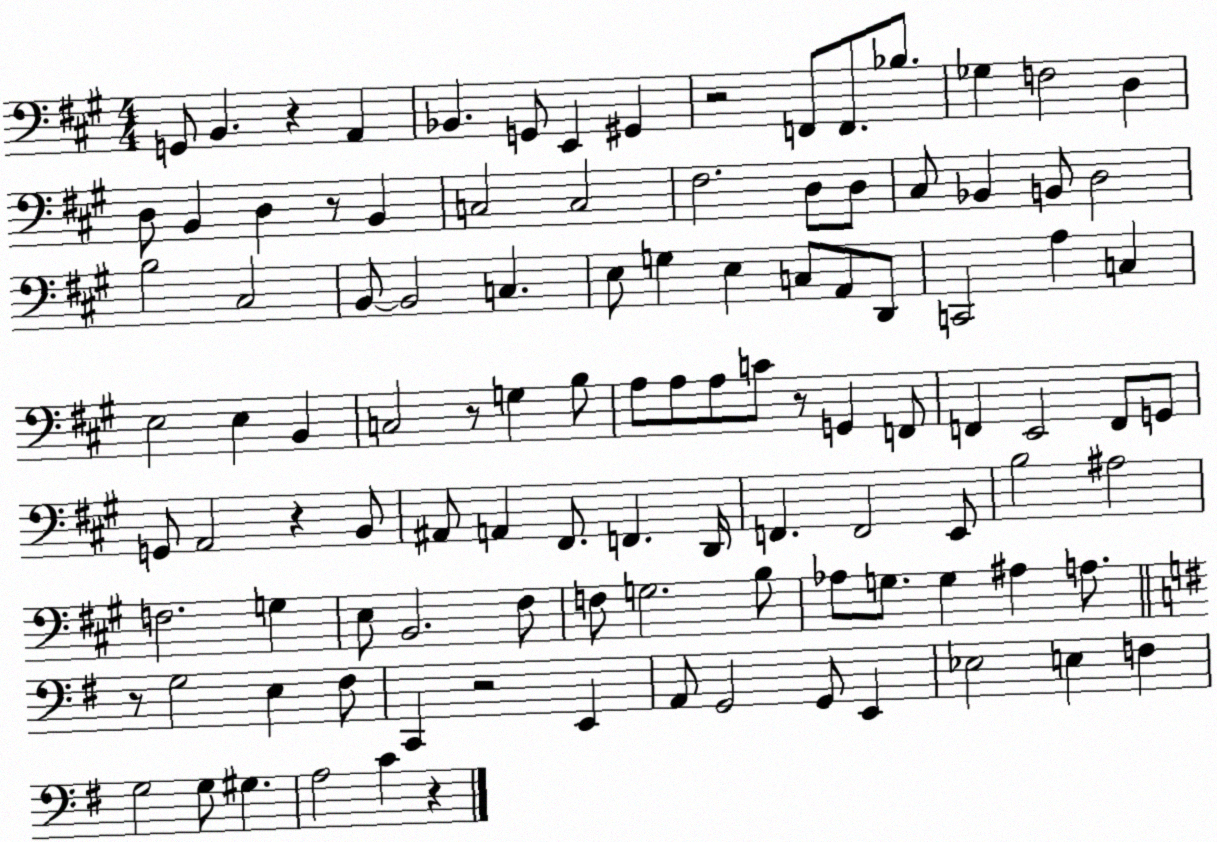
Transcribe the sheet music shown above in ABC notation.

X:1
T:
M:4/4
L:1/8
K:A clef=bass
=G,, B,,3 z2 A,,2 | _B,,3 =G,, E,,2 ^G,,2 | z4 =F,, =F,,3/2 _B,3/2 | _G,2 =F,4 D,2 |
D, B,,2 D,2 z B,,2 | =C,4 =C,4 | F,6 D, D, | C, _B,,2 =B,, D,4 |
B,4 C,4 | B,,- B,,4 =C,3 | E, =G,2 E,2 =C, A,, D,, | =C,,4 A,2 =C,2 |
E,4 E,2 B,,2 | =C,4 z =G,2 B, | A, A, A, =C z =G,,2 =F,, | =F,,2 E,,4 =F,, =G,, |
=G,, A,,4 z2 B,, | ^A,, =A,,2 F,,3/2 =F,,3 D,,/2 | =F,,3 =F,,4 E,, | B,4 ^A,4 |
=F,6 =G,2 | E, B,,6 F, | =F, =G,6 B, | _A, =G,3/2 =G,2 ^A,2 =A,3/2 ||
K:G clef=bass
z G,4 E,2 F, | C,,2 z4 E,,2 | A,, G,,4 G,, E,,2 | _E,4 =E,2 =F,2 |
G,4 G, ^G,3 | A,4 C2 z2 |]